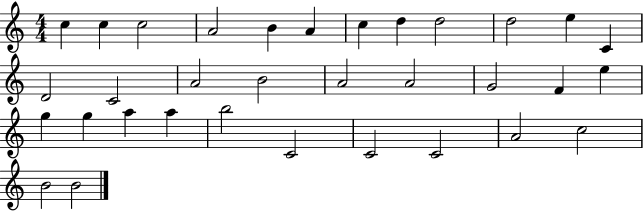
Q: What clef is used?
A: treble